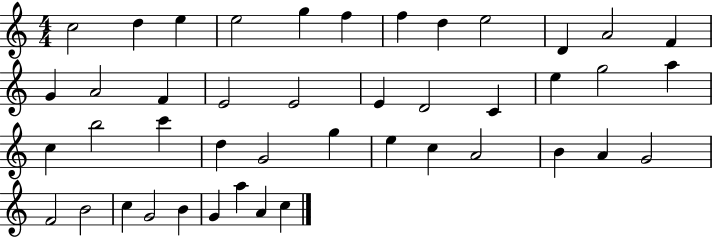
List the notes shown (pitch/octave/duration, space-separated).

C5/h D5/q E5/q E5/h G5/q F5/q F5/q D5/q E5/h D4/q A4/h F4/q G4/q A4/h F4/q E4/h E4/h E4/q D4/h C4/q E5/q G5/h A5/q C5/q B5/h C6/q D5/q G4/h G5/q E5/q C5/q A4/h B4/q A4/q G4/h F4/h B4/h C5/q G4/h B4/q G4/q A5/q A4/q C5/q